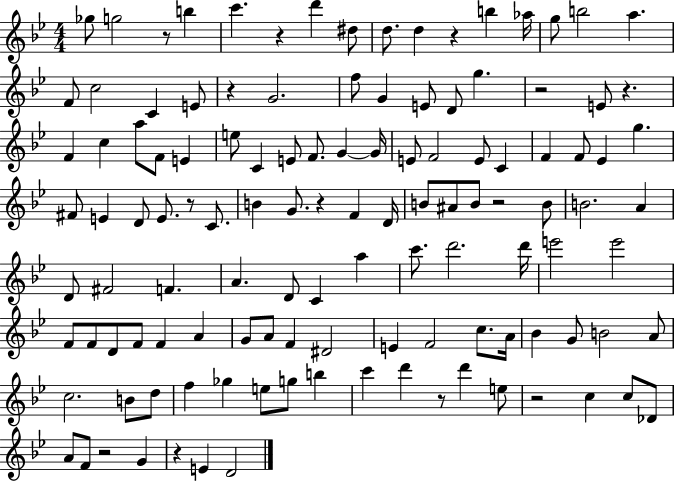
Gb5/e G5/h R/e B5/q C6/q. R/q D6/q D#5/e D5/e. D5/q R/q B5/q Ab5/s G5/e B5/h A5/q. F4/e C5/h C4/q E4/e R/q G4/h. F5/e G4/q E4/e D4/e G5/q. R/h E4/e R/q. F4/q C5/q A5/e F4/e E4/q E5/e C4/q E4/e F4/e. G4/q G4/s E4/e F4/h E4/e C4/q F4/q F4/e Eb4/q G5/q. F#4/e E4/q D4/e E4/e. R/e C4/e. B4/q G4/e. R/q F4/q D4/s B4/e A#4/e B4/e R/h B4/e B4/h. A4/q D4/e F#4/h F4/q. A4/q. D4/e C4/q A5/q C6/e. D6/h. D6/s E6/h E6/h F4/e F4/e D4/e F4/e F4/q A4/q G4/e A4/e F4/q D#4/h E4/q F4/h C5/e. A4/s Bb4/q G4/e B4/h A4/e C5/h. B4/e D5/e F5/q Gb5/q E5/e G5/e B5/q C6/q D6/q R/e D6/q E5/e R/h C5/q C5/e Db4/e A4/e F4/e R/h G4/q R/q E4/q D4/h